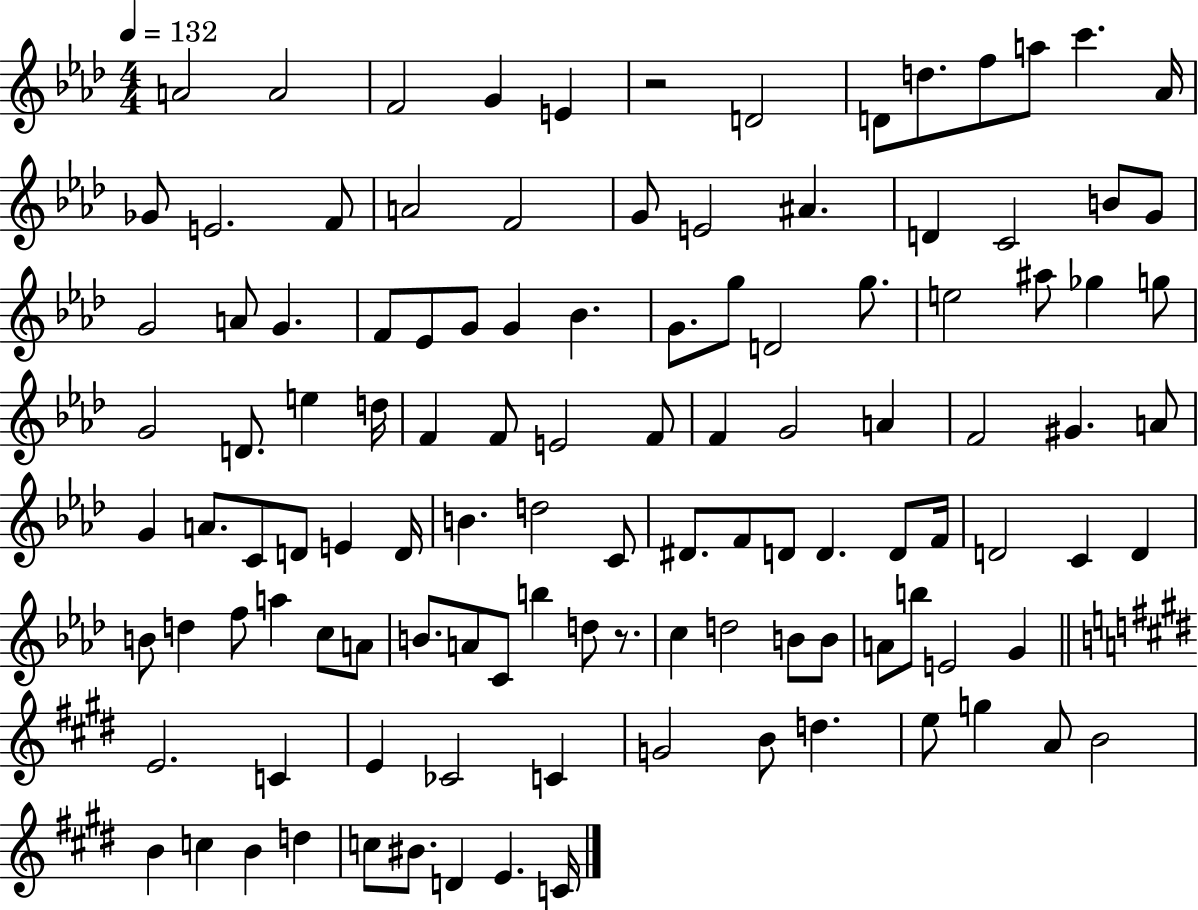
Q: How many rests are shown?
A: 2